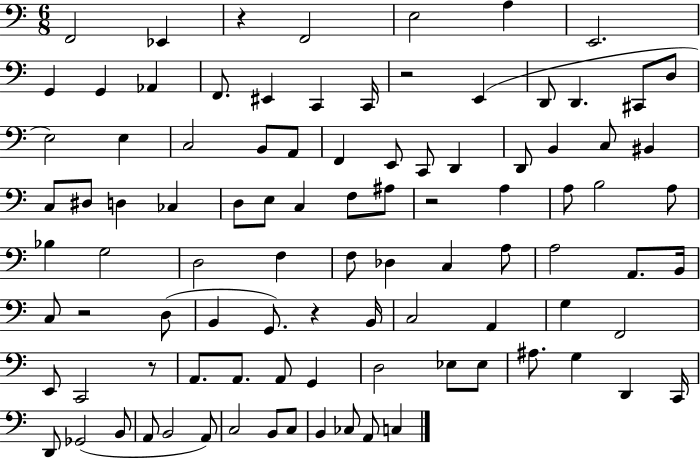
{
  \clef bass
  \numericTimeSignature
  \time 6/8
  \key c \major
  f,2 ees,4 | r4 f,2 | e2 a4 | e,2. | \break g,4 g,4 aes,4 | f,8. eis,4 c,4 c,16 | r2 e,4( | d,8 d,4. cis,8 d8 | \break e2) e4 | c2 b,8 a,8 | f,4 e,8 c,8 d,4 | d,8 b,4 c8 bis,4 | \break c8 dis8 d4 ces4 | d8 e8 c4 f8 ais8 | r2 a4 | a8 b2 a8 | \break bes4 g2 | d2 f4 | f8 des4 c4 a8 | a2 a,8. b,16 | \break c8 r2 d8( | b,4 g,8.) r4 b,16 | c2 a,4 | g4 f,2 | \break e,8 c,2 r8 | a,8. a,8. a,8 g,4 | d2 ees8 ees8 | ais8. g4 d,4 c,16 | \break d,8 ges,2( b,8 | a,8 b,2 a,8) | c2 b,8 c8 | b,4 ces8 a,8 c4 | \break \bar "|."
}